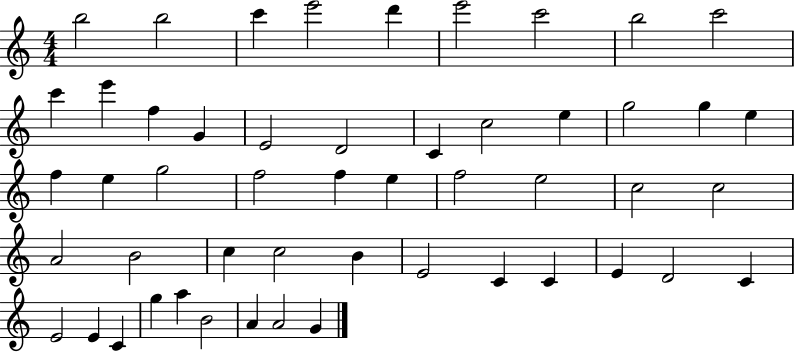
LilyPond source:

{
  \clef treble
  \numericTimeSignature
  \time 4/4
  \key c \major
  b''2 b''2 | c'''4 e'''2 d'''4 | e'''2 c'''2 | b''2 c'''2 | \break c'''4 e'''4 f''4 g'4 | e'2 d'2 | c'4 c''2 e''4 | g''2 g''4 e''4 | \break f''4 e''4 g''2 | f''2 f''4 e''4 | f''2 e''2 | c''2 c''2 | \break a'2 b'2 | c''4 c''2 b'4 | e'2 c'4 c'4 | e'4 d'2 c'4 | \break e'2 e'4 c'4 | g''4 a''4 b'2 | a'4 a'2 g'4 | \bar "|."
}